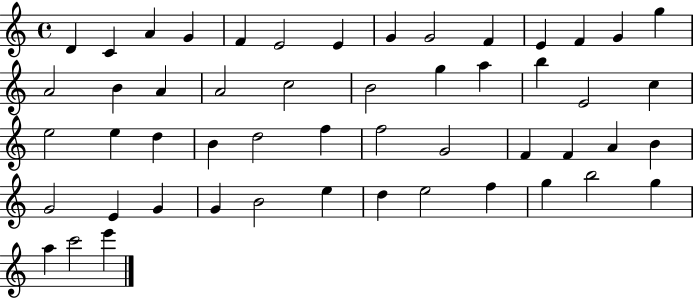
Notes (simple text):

D4/q C4/q A4/q G4/q F4/q E4/h E4/q G4/q G4/h F4/q E4/q F4/q G4/q G5/q A4/h B4/q A4/q A4/h C5/h B4/h G5/q A5/q B5/q E4/h C5/q E5/h E5/q D5/q B4/q D5/h F5/q F5/h G4/h F4/q F4/q A4/q B4/q G4/h E4/q G4/q G4/q B4/h E5/q D5/q E5/h F5/q G5/q B5/h G5/q A5/q C6/h E6/q